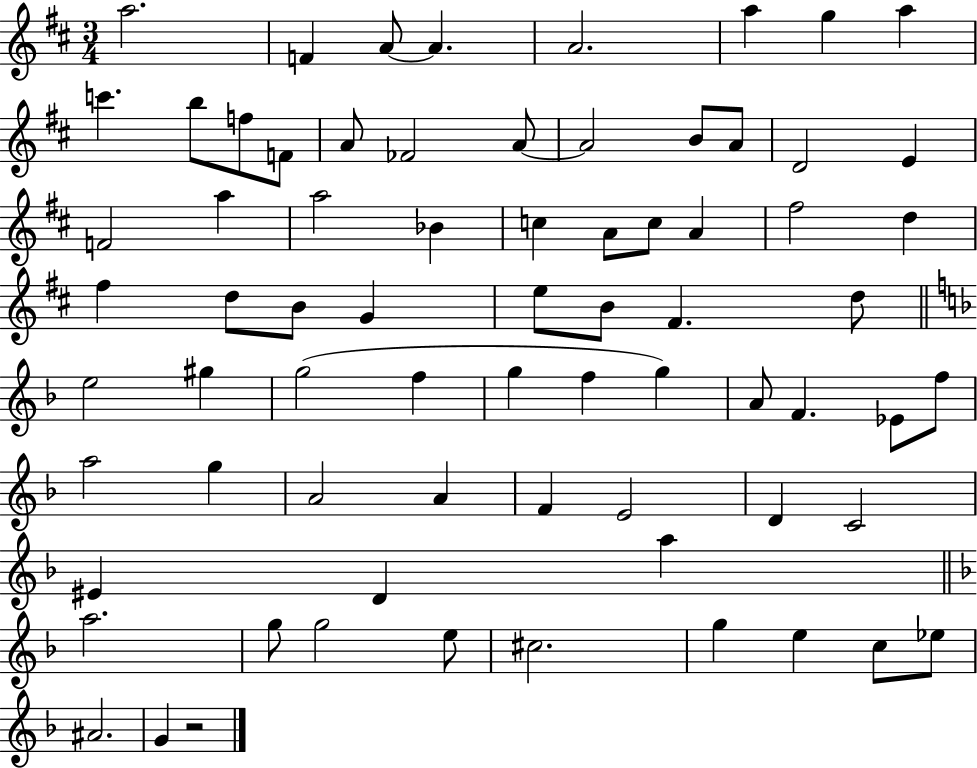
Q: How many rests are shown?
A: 1